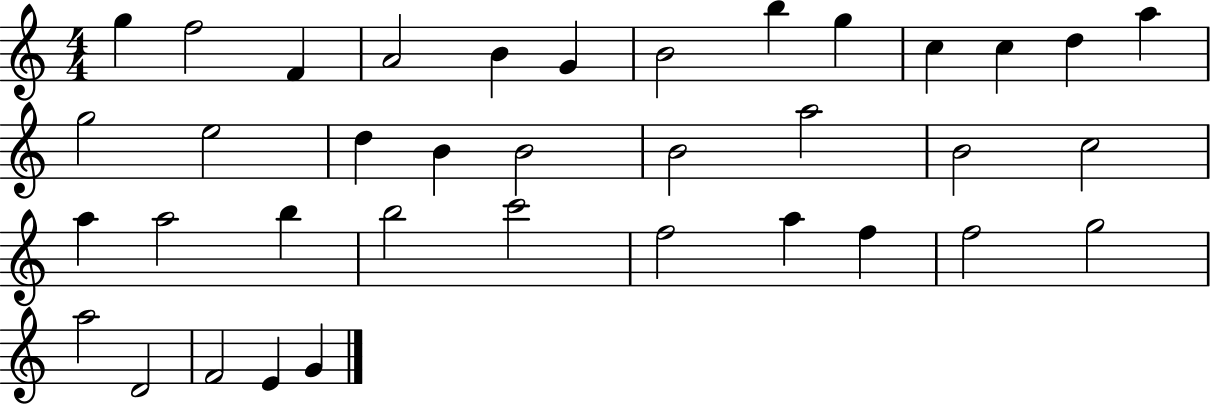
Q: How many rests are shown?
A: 0